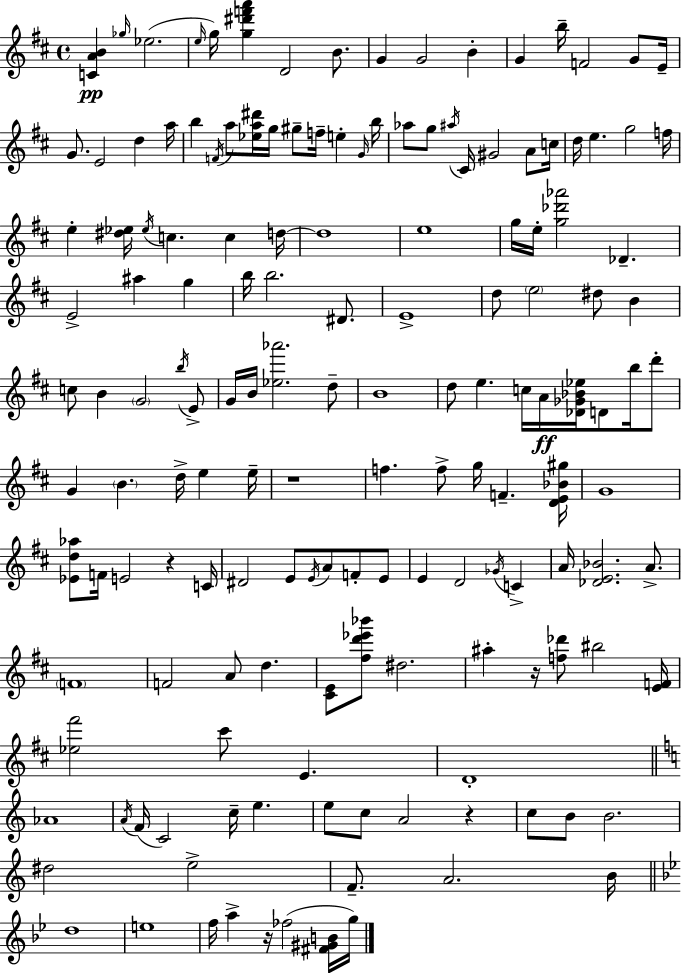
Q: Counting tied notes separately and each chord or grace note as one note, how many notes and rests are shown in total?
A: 154